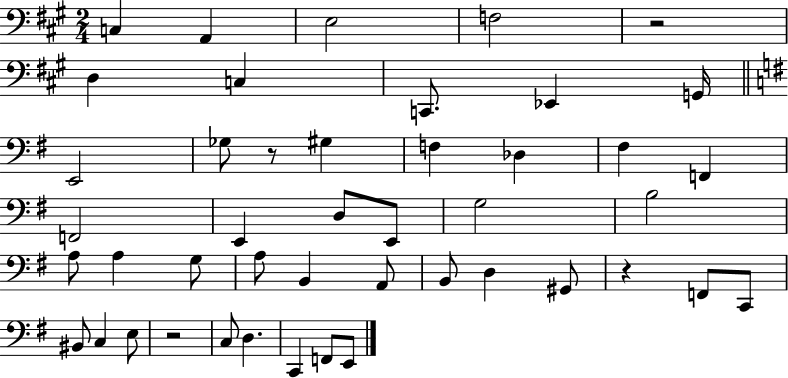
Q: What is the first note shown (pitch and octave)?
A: C3